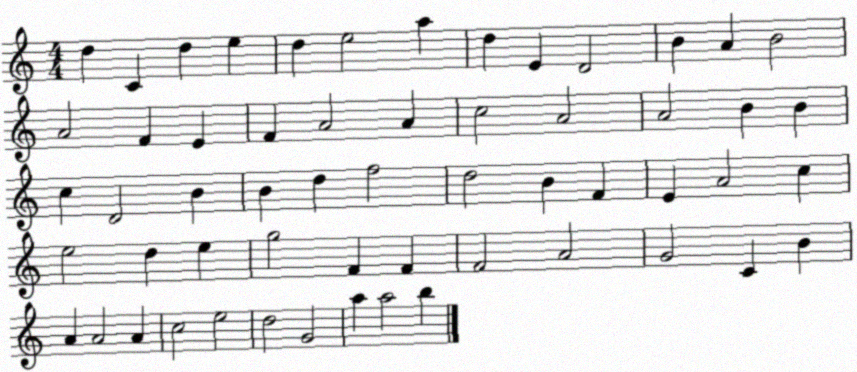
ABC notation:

X:1
T:
M:4/4
L:1/8
K:C
d2 C2 d2 e2 | d2 e4 a2 | d2 E2 D4 | B2 A2 B4 |
A4 F2 E2 | F2 A4 A2 | c4 A4 | A4 B2 B2 |
c2 D4 B2 | B2 d2 f4 | d4 B2 F2 | E2 A4 c2 |
e4 d2 e2 | g4 F2 F2 | F4 A4 | G4 C2 B2 |
A2 A4 A2 | c4 e4 | d4 G4 | a2 a4 b2 |]